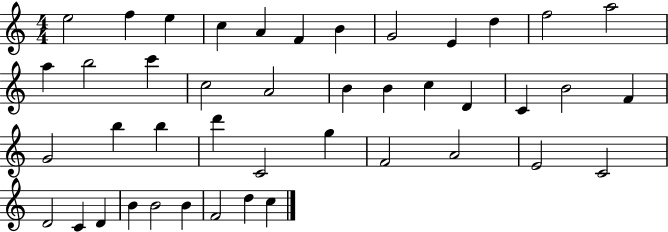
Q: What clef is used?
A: treble